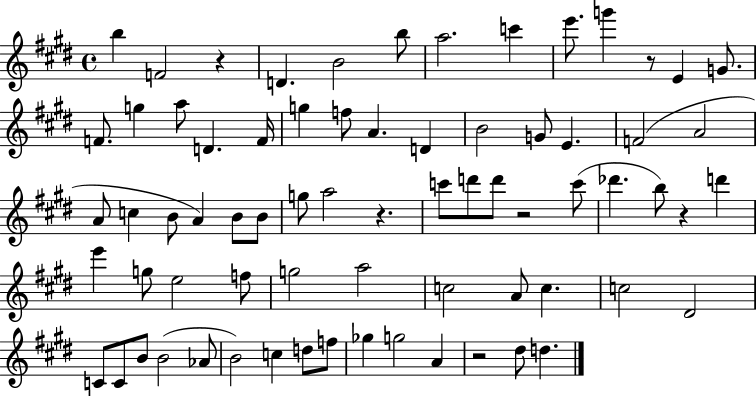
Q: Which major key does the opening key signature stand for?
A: E major